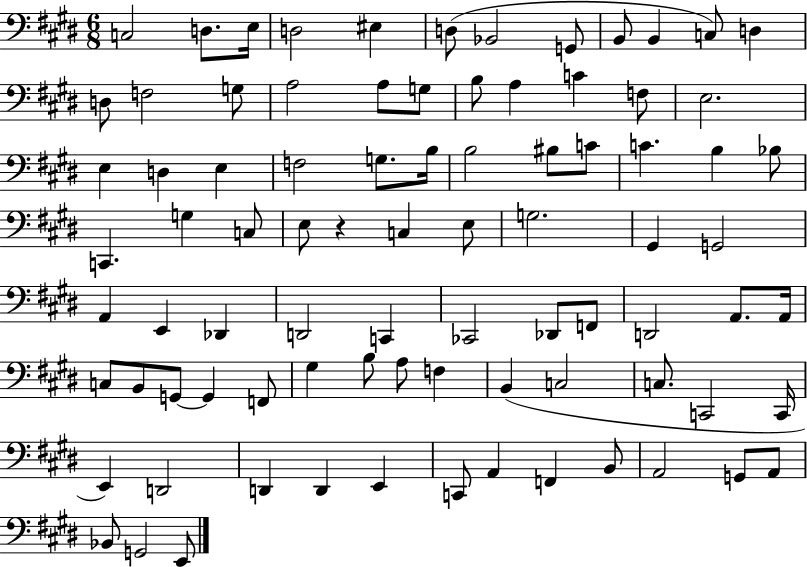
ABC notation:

X:1
T:
M:6/8
L:1/8
K:E clef=bass
=C,4 =D,3/2 E,/2 | =D,4 ^E,2 | (=D, _B,,4 =G,, | B,, B,,2 =C,) =D,2 |
=D, =F,4 =G, | A,4 A, =G, | B, A,2 =C2 =F, | E,6 |
E,2 =D,2 E,2 | =F,4 =G,3/2 B,/2 | B,4 ^B, =C | =C3 B,2 _B, |
=C,,3 =G,2 =C, | E, z2 =C,2 E, | =G,6 | G,,2 =G,,4 |
A,,2 E,,2 _D,,2 | =D,,4 =C,,2 | _C,,4 _D,, =F,, | =D,,4 A,,3/2 A,,/2 |
=C, B,, =G,,- =G,,2 =F,, | G,2 B, A, =F,2 | (B,,2 =C,4 | =C,3/2 =C,,4 =C,,/2 |
E,,2) =D,,4 | =D,,2 =D,,2 E,,2 | =C,, A,,2 =F,,2 B,, | A,,4 =G,, A,, |
_B,, =G,,4 E,, |]